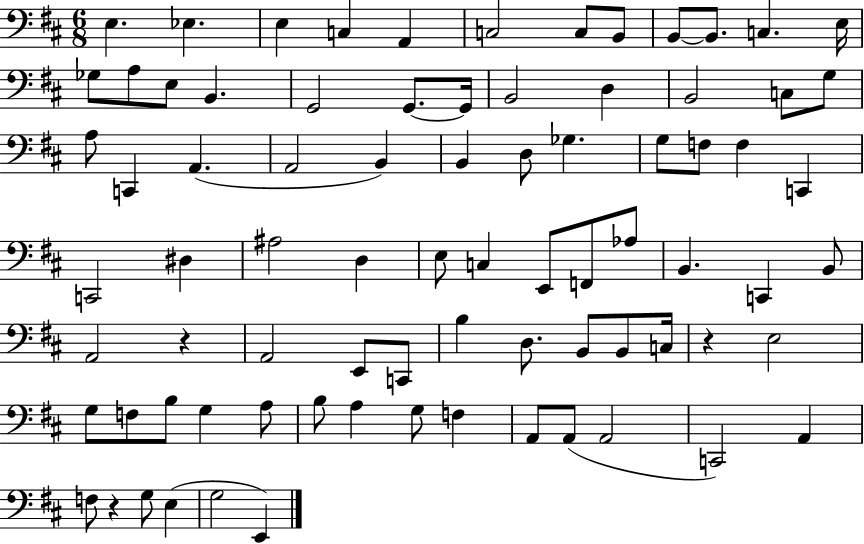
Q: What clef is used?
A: bass